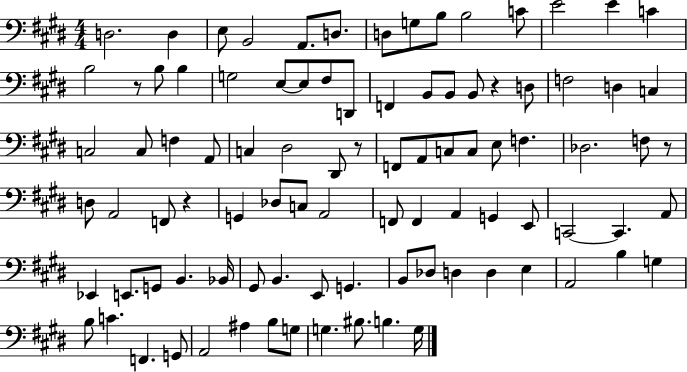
X:1
T:
M:4/4
L:1/8
K:E clef=bass
=D,6 =D,2 | E, B,,4 A,,3/2 =D,3/2 | =D, =G, B, B,4 =C | E4 E2 =C2 |
B,4 z B, B,2 | =G,4 E,- E, F, =D,, | =F,,2 B,, B,, B,, z2 =D, | =F,4 =D,2 =C,2 |
=C,4 =C, =F,2 A,, | =C,2 D,4 D,, z | =F,, A,, =C, =C, E, =F,3 | _D,6 =F, z |
=D, A,,4 =F,, z2 | =G,,2 _D, =C, A,,4 | =F,, =F,,2 A,,2 =G,,2 E,, | =C,,4- =C,,3 A,, |
_E,,2 =E,,3/2 =G,, B,,3 _B,,/2 | G,, B,,3 E,, =G,,3 | B,, _D, =D,2 =D,2 E,2 | A,,4 B,2 =G,2 |
B, =C3 =F,,3 =G,, | A,,4 ^A,2 B, =G, | =G,3 ^B,3/2 =B,3 =G,/2 |]